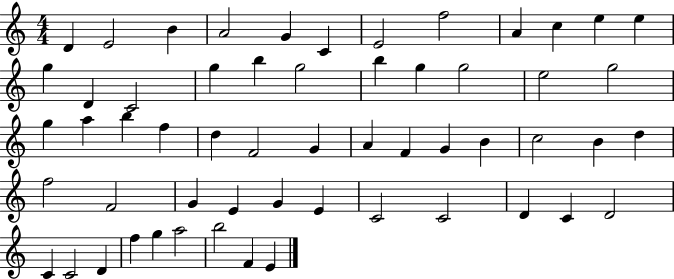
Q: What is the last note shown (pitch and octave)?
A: E4